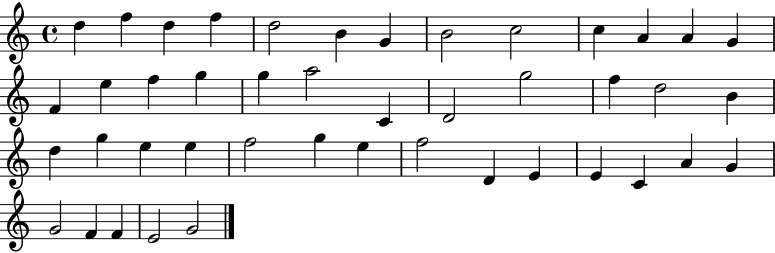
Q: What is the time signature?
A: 4/4